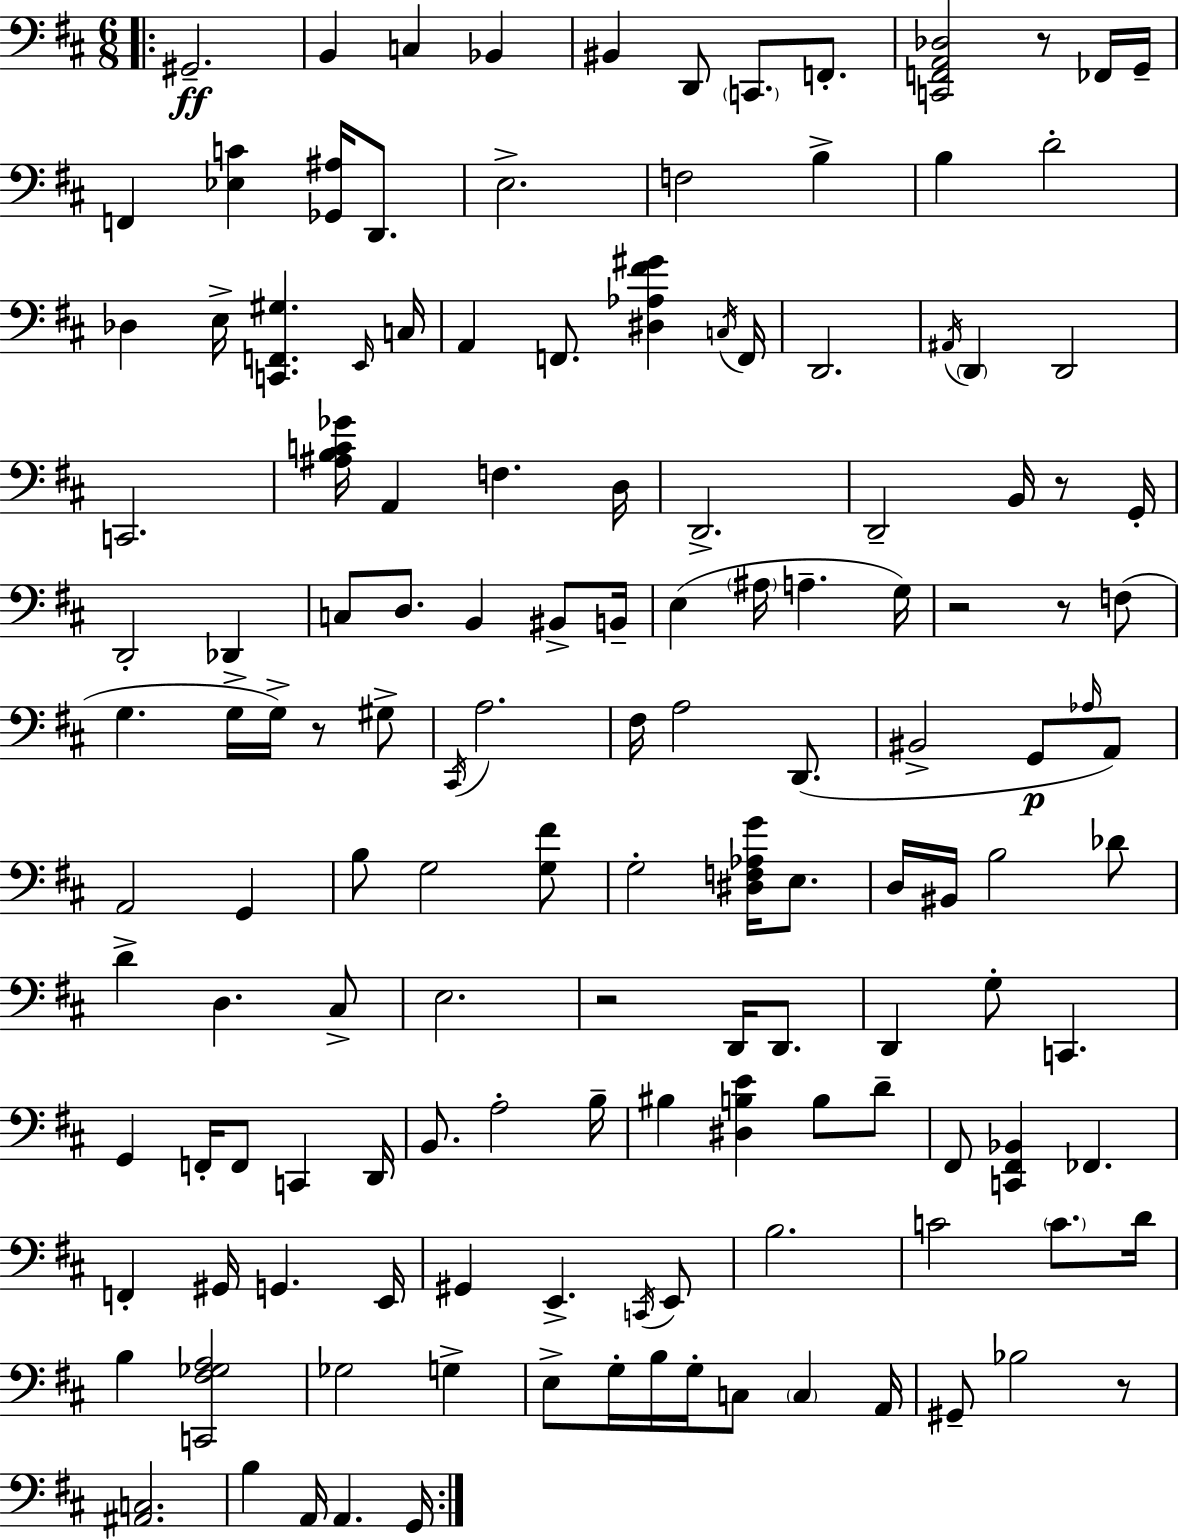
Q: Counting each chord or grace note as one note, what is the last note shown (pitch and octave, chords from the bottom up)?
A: G2